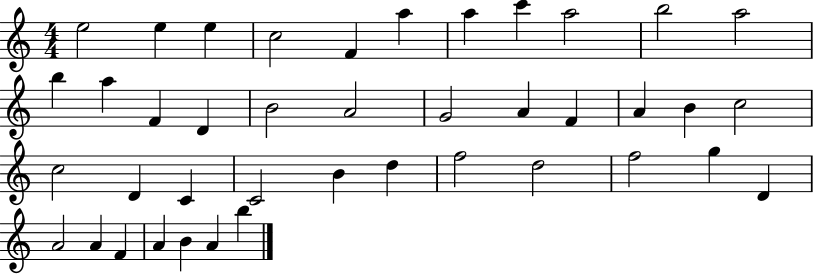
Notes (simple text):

E5/h E5/q E5/q C5/h F4/q A5/q A5/q C6/q A5/h B5/h A5/h B5/q A5/q F4/q D4/q B4/h A4/h G4/h A4/q F4/q A4/q B4/q C5/h C5/h D4/q C4/q C4/h B4/q D5/q F5/h D5/h F5/h G5/q D4/q A4/h A4/q F4/q A4/q B4/q A4/q B5/q